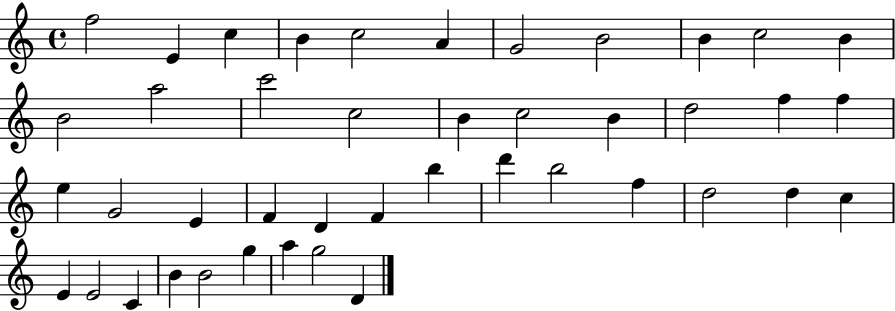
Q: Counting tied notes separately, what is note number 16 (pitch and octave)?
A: B4